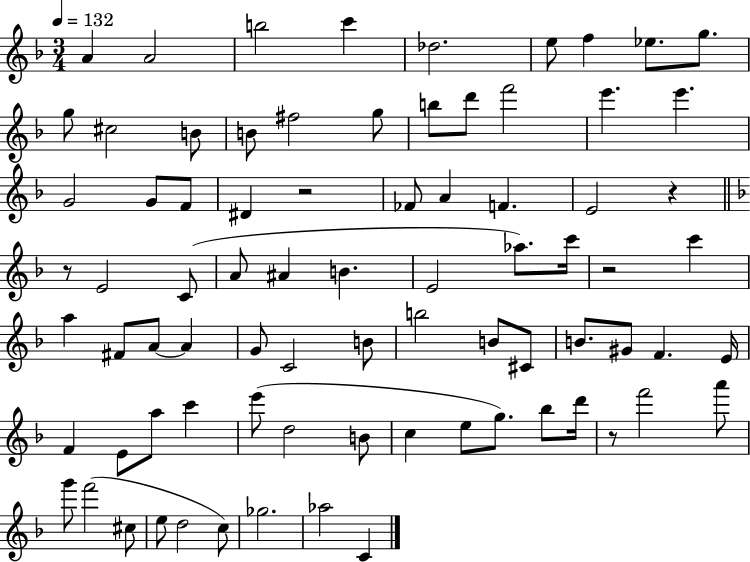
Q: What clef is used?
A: treble